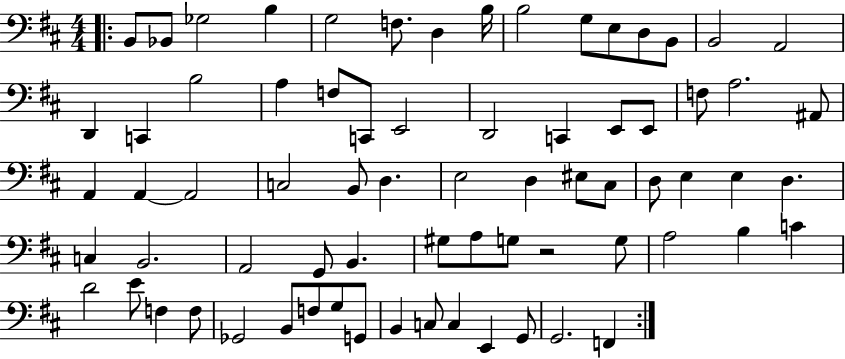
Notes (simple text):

B2/e Bb2/e Gb3/h B3/q G3/h F3/e. D3/q B3/s B3/h G3/e E3/e D3/e B2/e B2/h A2/h D2/q C2/q B3/h A3/q F3/e C2/e E2/h D2/h C2/q E2/e E2/e F3/e A3/h. A#2/e A2/q A2/q A2/h C3/h B2/e D3/q. E3/h D3/q E#3/e C#3/e D3/e E3/q E3/q D3/q. C3/q B2/h. A2/h G2/e B2/q. G#3/e A3/e G3/e R/h G3/e A3/h B3/q C4/q D4/h E4/e F3/q F3/e Gb2/h B2/e F3/e G3/e G2/e B2/q C3/e C3/q E2/q G2/e G2/h. F2/q